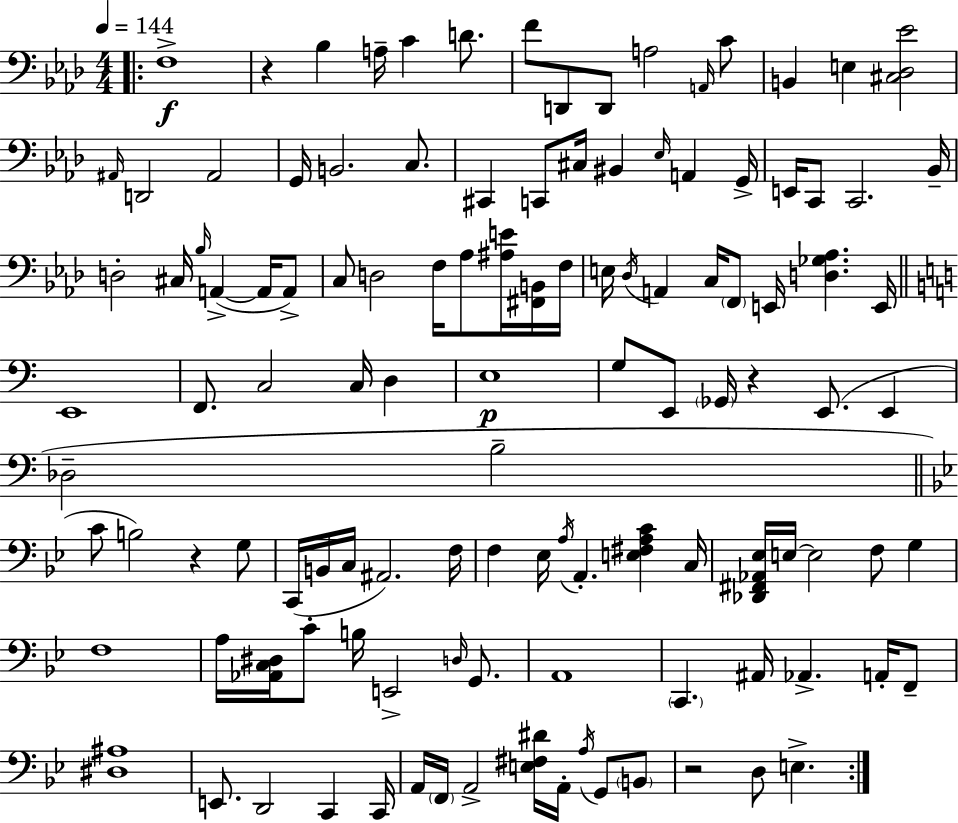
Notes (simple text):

F3/w R/q Bb3/q A3/s C4/q D4/e. F4/e D2/e D2/e A3/h {A2/s} C4/e B2/q E3/q [C#3,Db3,Eb4]/h {A#2/s} D2/h A#2/h G2/s B2/h. C3/e. C#2/q C2/e C#3/s B#2/q {Eb3/s} A2/q G2/s E2/s C2/e C2/h. Bb2/s D3/h C#3/s {Bb3/s} A2/q A2/s A2/e C3/e D3/h F3/s Ab3/e [A#3,E4]/s [F#2,B2]/s F3/s E3/s {Db3/s} A2/q C3/s F2/e E2/s [D3,Gb3,Ab3]/q. E2/s E2/w F2/e. C3/h C3/s D3/q E3/w G3/e E2/e Gb2/s R/q E2/e. E2/q Db3/h B3/h C4/e B3/h R/q G3/e C2/s B2/s C3/s A#2/h. F3/s F3/q Eb3/s {A3/s} A2/q. [E3,F#3,A3,C4]/q C3/s [Db2,F#2,Ab2,Eb3]/s E3/s E3/h F3/e G3/q F3/w A3/s [Ab2,C3,D#3]/s C4/e B3/s E2/h {D3/s} G2/e. A2/w C2/q. A#2/s Ab2/q. A2/s F2/e [D#3,A#3]/w E2/e. D2/h C2/q C2/s A2/s F2/s A2/h [E3,F#3,D#4]/s A2/s {A3/s} G2/e B2/e R/h D3/e E3/q.